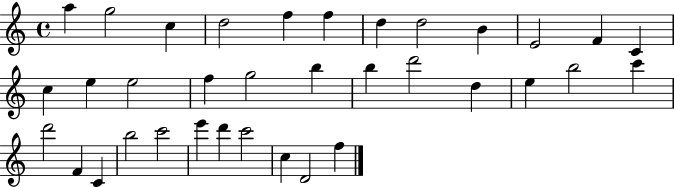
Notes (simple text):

A5/q G5/h C5/q D5/h F5/q F5/q D5/q D5/h B4/q E4/h F4/q C4/q C5/q E5/q E5/h F5/q G5/h B5/q B5/q D6/h D5/q E5/q B5/h C6/q D6/h F4/q C4/q B5/h C6/h E6/q D6/q C6/h C5/q D4/h F5/q